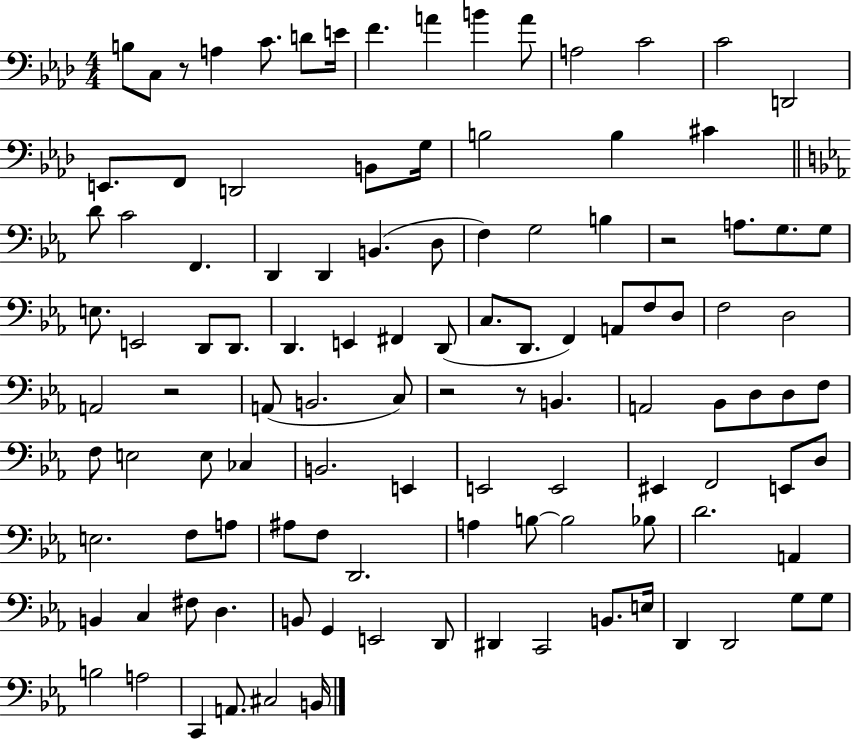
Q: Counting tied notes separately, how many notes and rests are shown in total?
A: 112